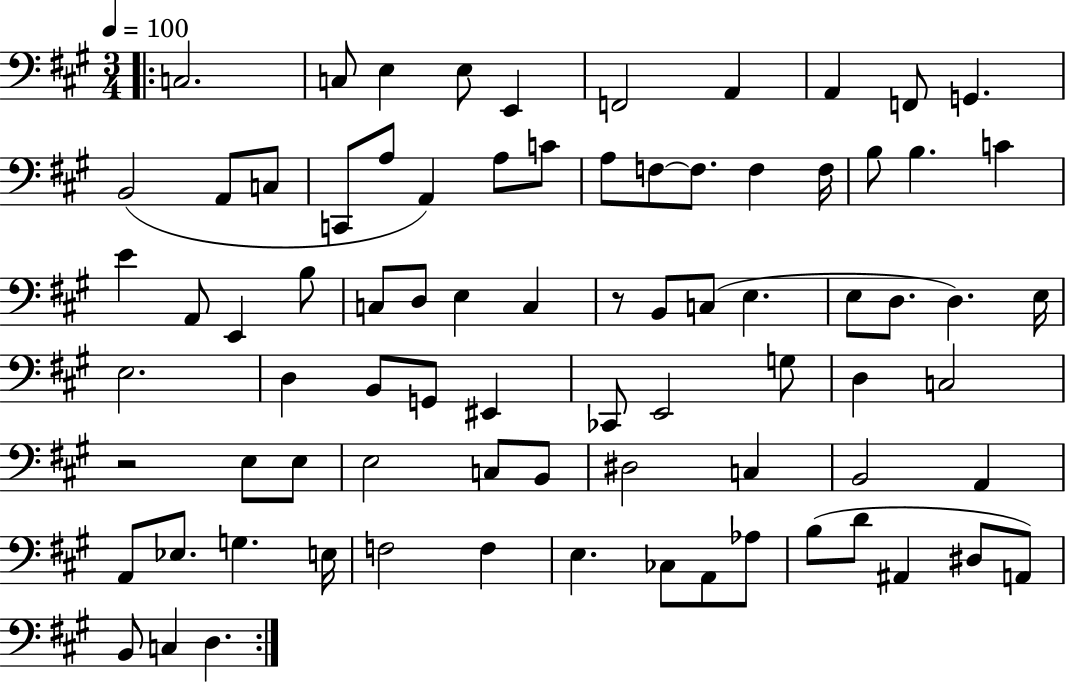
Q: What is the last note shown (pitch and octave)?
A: D3